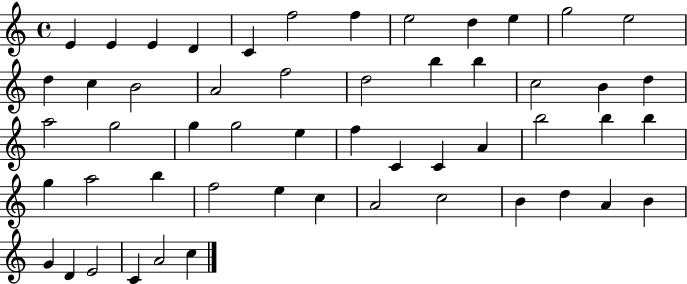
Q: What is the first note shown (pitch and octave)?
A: E4